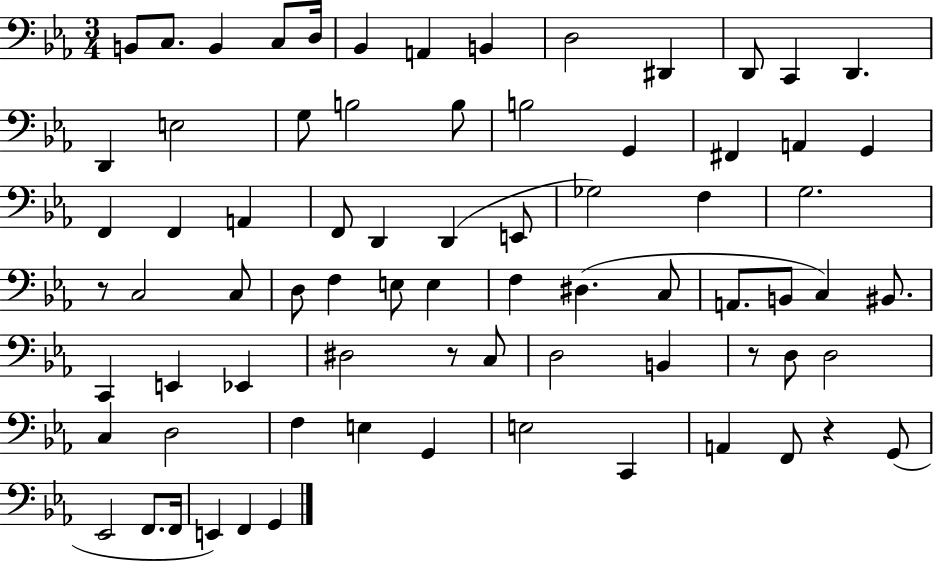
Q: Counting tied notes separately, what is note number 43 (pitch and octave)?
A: A2